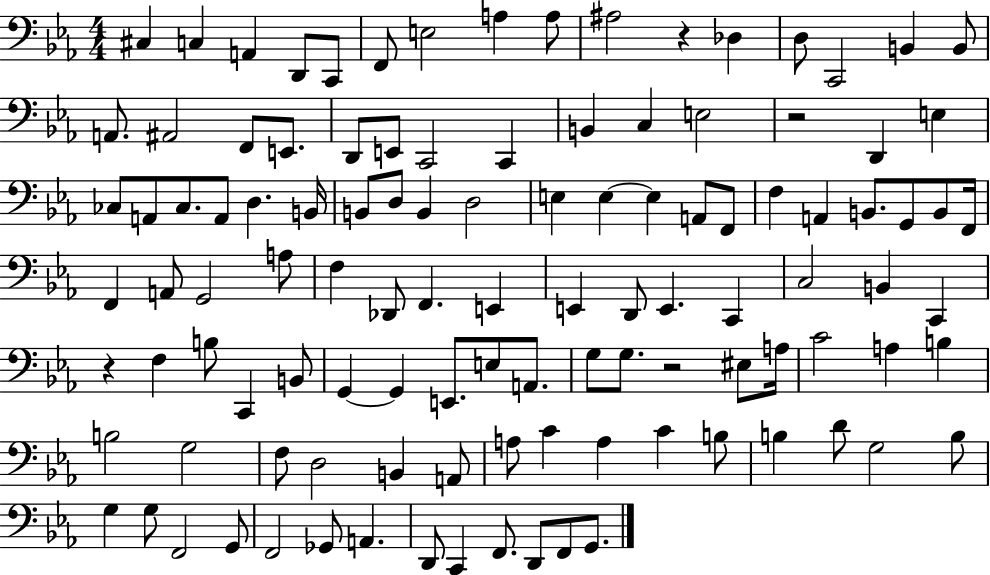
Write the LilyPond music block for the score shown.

{
  \clef bass
  \numericTimeSignature
  \time 4/4
  \key ees \major
  cis4 c4 a,4 d,8 c,8 | f,8 e2 a4 a8 | ais2 r4 des4 | d8 c,2 b,4 b,8 | \break a,8. ais,2 f,8 e,8. | d,8 e,8 c,2 c,4 | b,4 c4 e2 | r2 d,4 e4 | \break ces8 a,8 ces8. a,8 d4. b,16 | b,8 d8 b,4 d2 | e4 e4~ e4 a,8 f,8 | f4 a,4 b,8. g,8 b,8 f,16 | \break f,4 a,8 g,2 a8 | f4 des,8 f,4. e,4 | e,4 d,8 e,4. c,4 | c2 b,4 c,4 | \break r4 f4 b8 c,4 b,8 | g,4~ g,4 e,8. e8 a,8. | g8 g8. r2 eis8 a16 | c'2 a4 b4 | \break b2 g2 | f8 d2 b,4 a,8 | a8 c'4 a4 c'4 b8 | b4 d'8 g2 b8 | \break g4 g8 f,2 g,8 | f,2 ges,8 a,4. | d,8 c,4 f,8. d,8 f,8 g,8. | \bar "|."
}